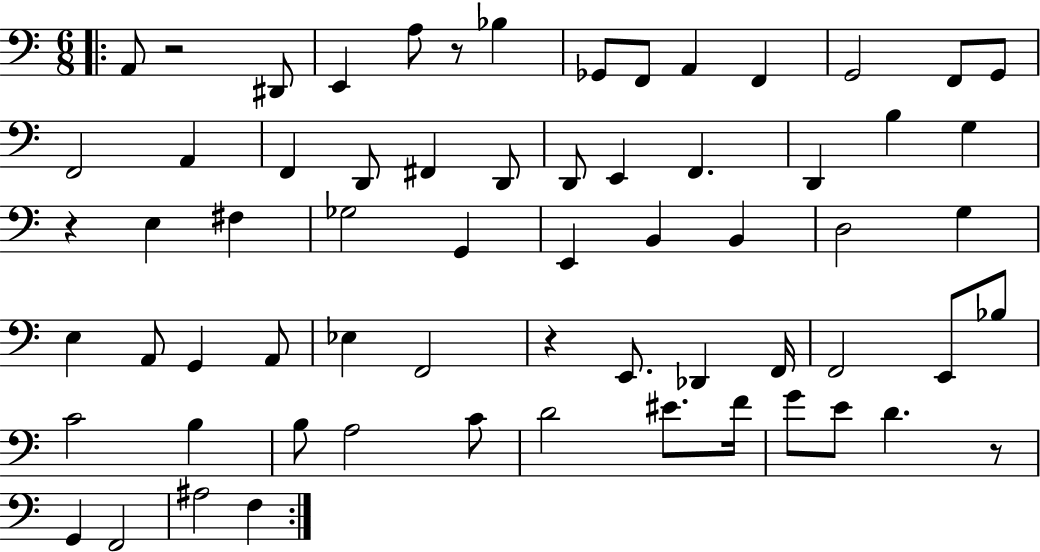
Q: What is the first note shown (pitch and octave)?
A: A2